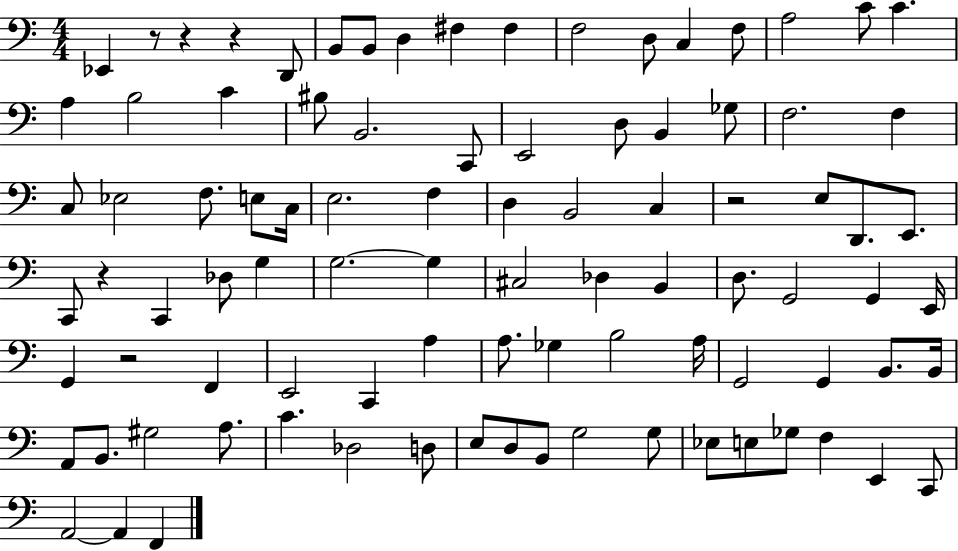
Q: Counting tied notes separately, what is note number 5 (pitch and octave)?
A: D3